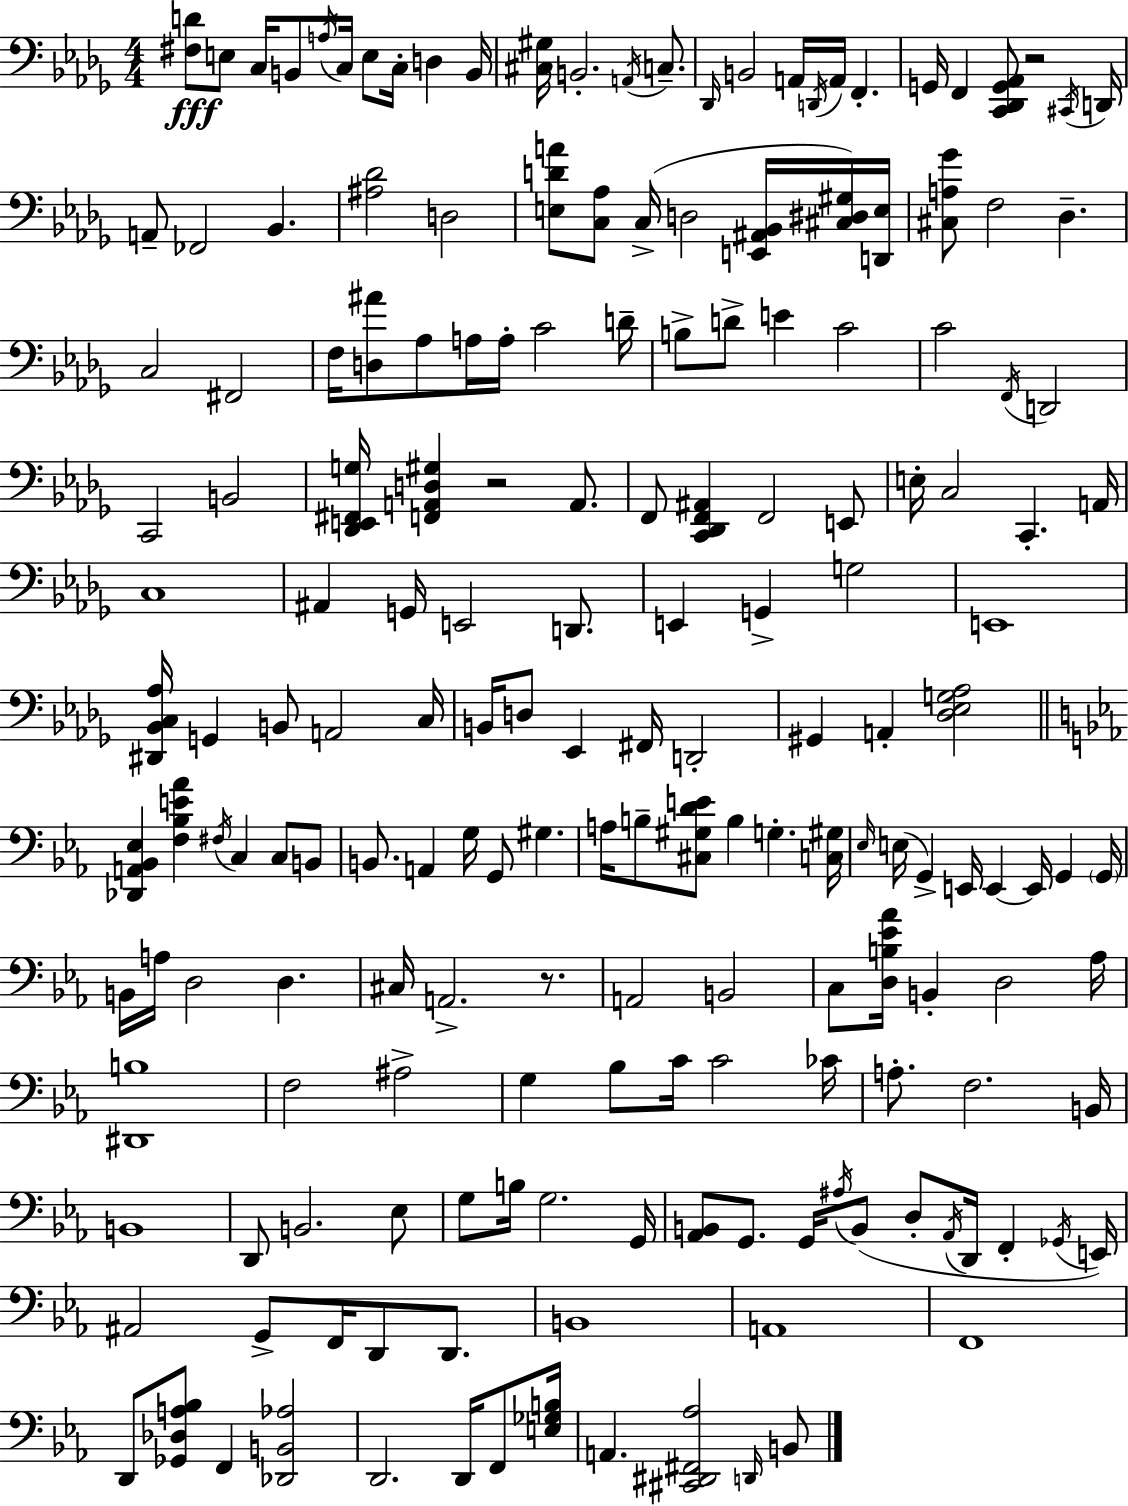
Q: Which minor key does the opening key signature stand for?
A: Bb minor